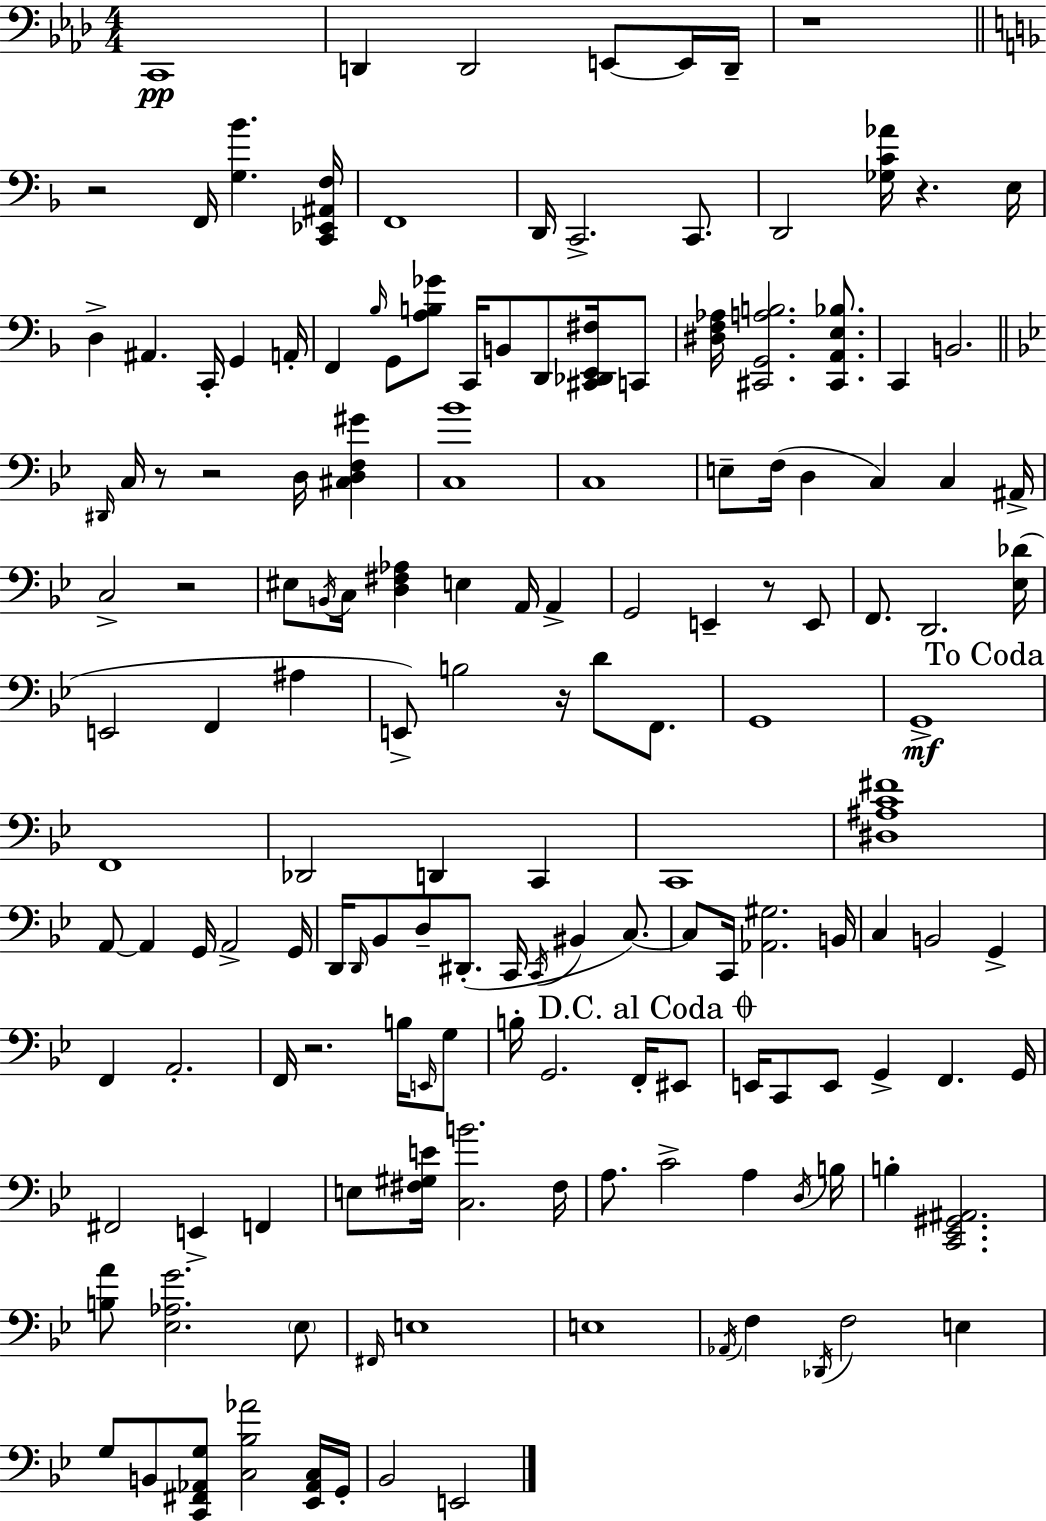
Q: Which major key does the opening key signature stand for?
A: Ab major